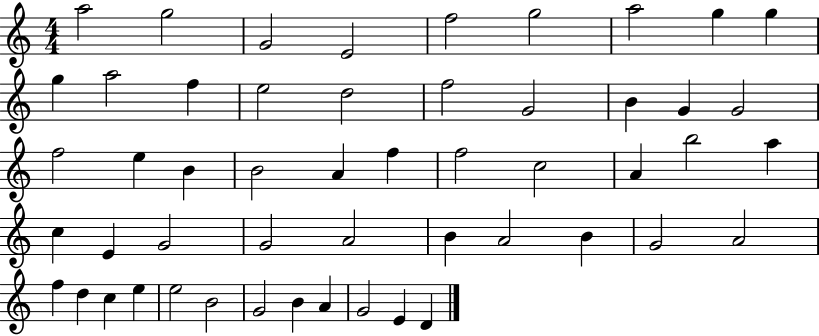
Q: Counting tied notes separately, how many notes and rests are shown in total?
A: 52